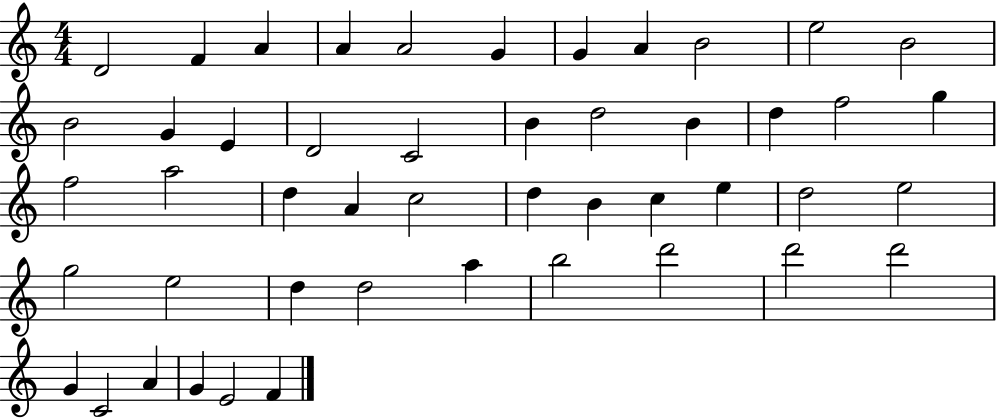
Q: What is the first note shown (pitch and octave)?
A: D4